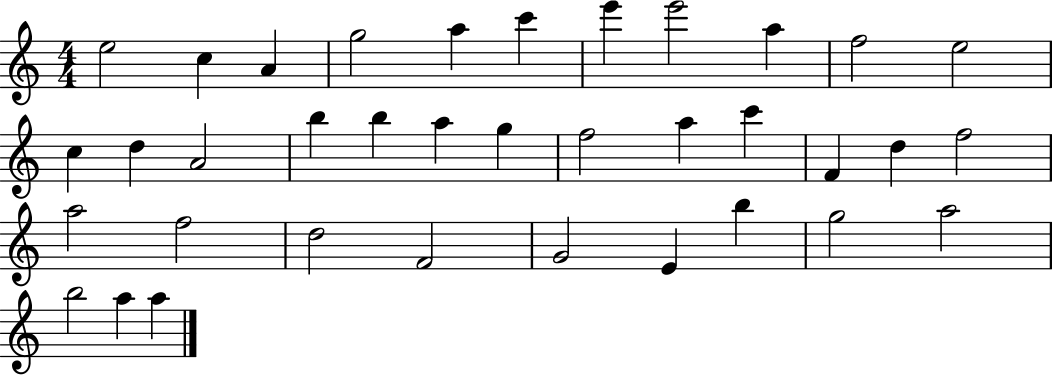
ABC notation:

X:1
T:
M:4/4
L:1/8
K:C
e4 c2 A2 | g4 a2 c'2 | e'2 e'4 a2 | f4 e4 |
c2 d2 A4 | b2 b2 a2 g2 | f4 a2 c'2 | F2 d2 f4 |
a4 f4 | d4 F4 | G4 E2 b2 | g4 a4 |
b4 a2 a2 |]